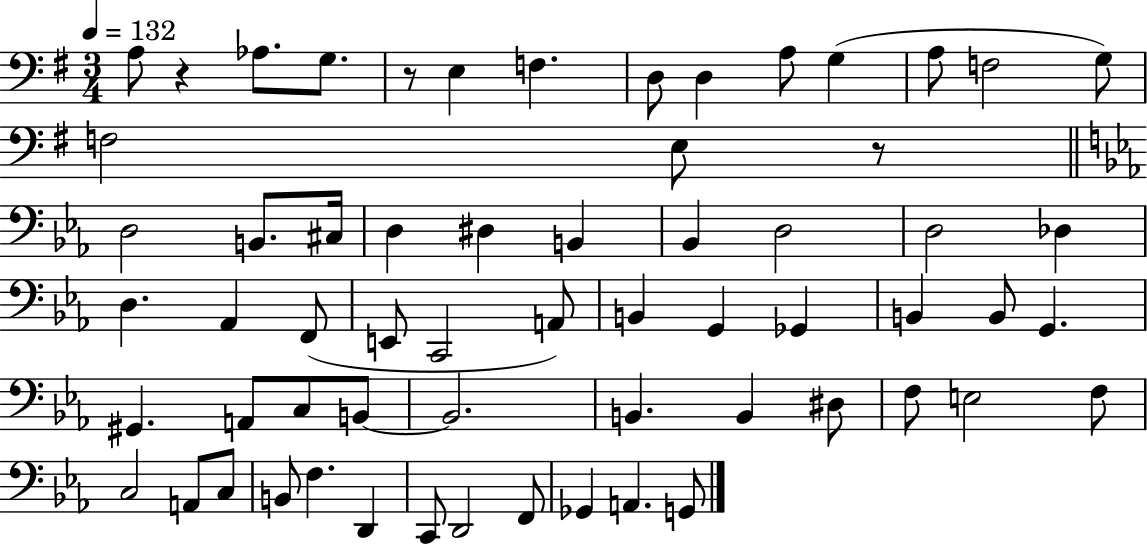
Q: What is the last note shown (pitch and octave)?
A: G2